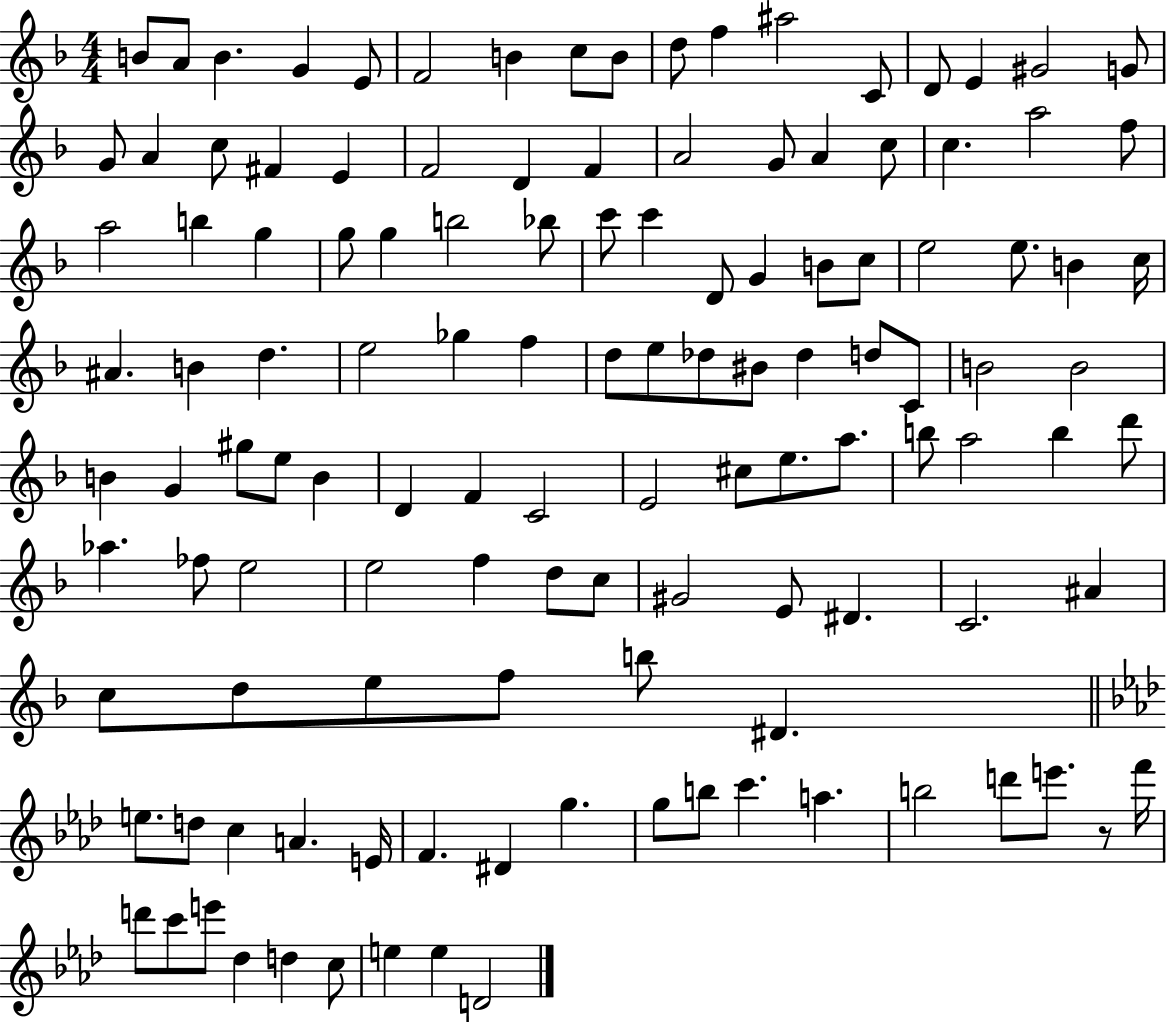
B4/e A4/e B4/q. G4/q E4/e F4/h B4/q C5/e B4/e D5/e F5/q A#5/h C4/e D4/e E4/q G#4/h G4/e G4/e A4/q C5/e F#4/q E4/q F4/h D4/q F4/q A4/h G4/e A4/q C5/e C5/q. A5/h F5/e A5/h B5/q G5/q G5/e G5/q B5/h Bb5/e C6/e C6/q D4/e G4/q B4/e C5/e E5/h E5/e. B4/q C5/s A#4/q. B4/q D5/q. E5/h Gb5/q F5/q D5/e E5/e Db5/e B#4/e Db5/q D5/e C4/e B4/h B4/h B4/q G4/q G#5/e E5/e B4/q D4/q F4/q C4/h E4/h C#5/e E5/e. A5/e. B5/e A5/h B5/q D6/e Ab5/q. Fb5/e E5/h E5/h F5/q D5/e C5/e G#4/h E4/e D#4/q. C4/h. A#4/q C5/e D5/e E5/e F5/e B5/e D#4/q. E5/e. D5/e C5/q A4/q. E4/s F4/q. D#4/q G5/q. G5/e B5/e C6/q. A5/q. B5/h D6/e E6/e. R/e F6/s D6/e C6/e E6/e Db5/q D5/q C5/e E5/q E5/q D4/h